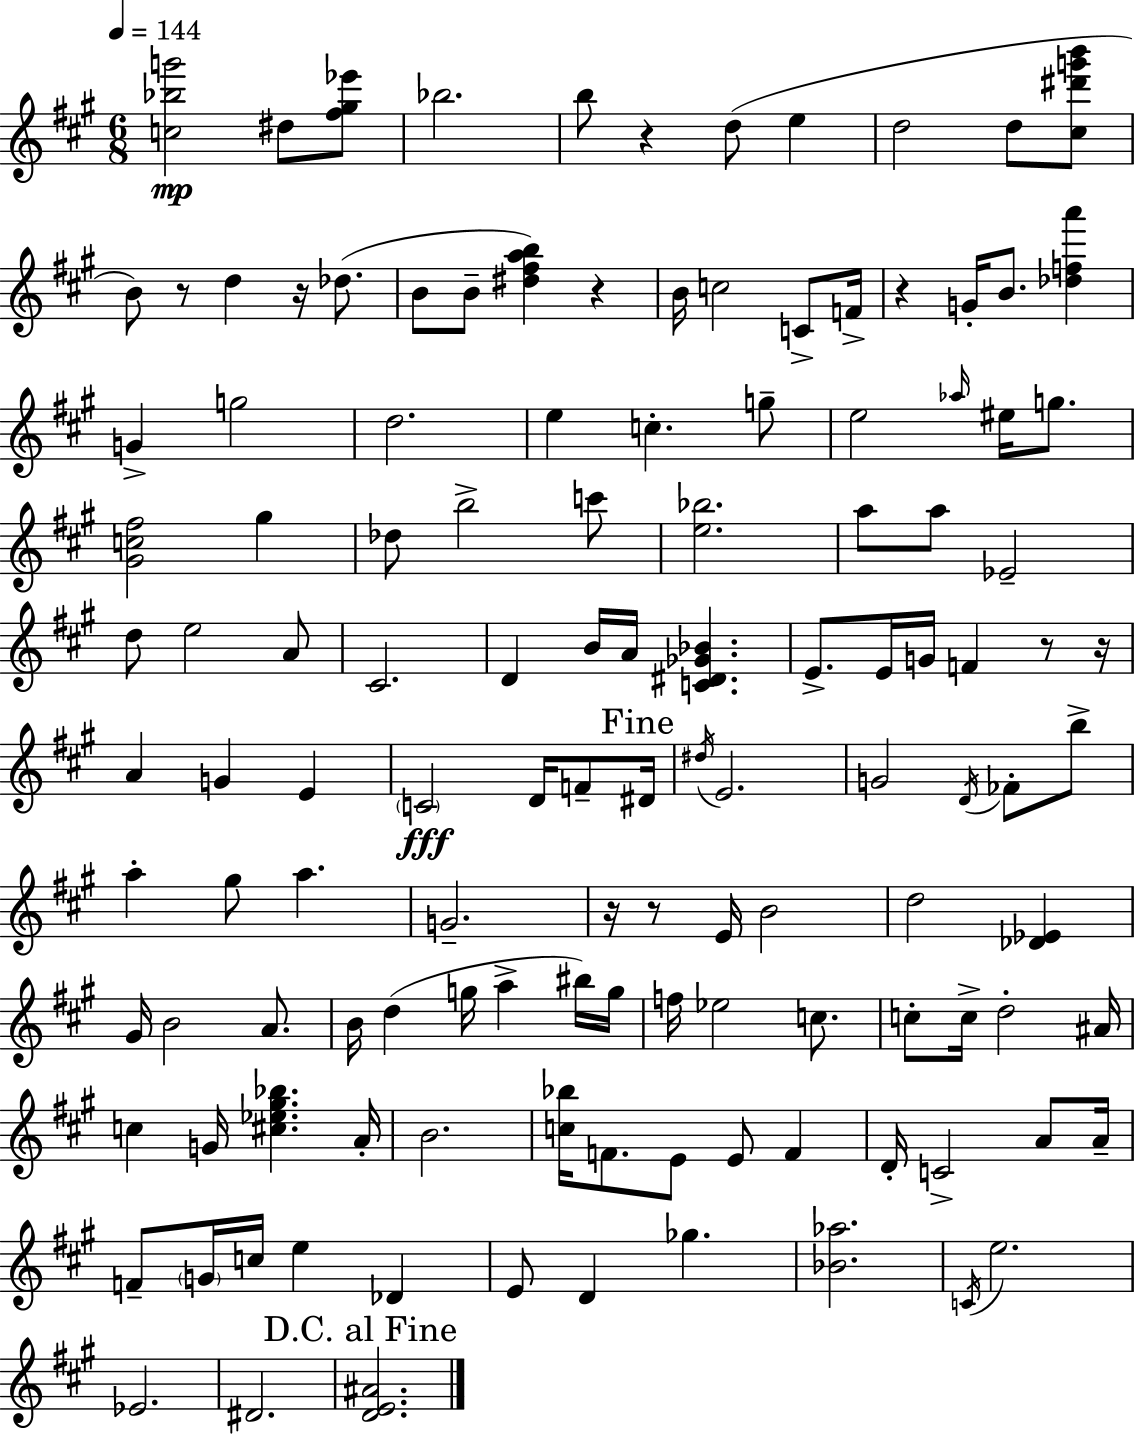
[C5,Bb5,G6]/h D#5/e [F#5,G#5,Eb6]/e Bb5/h. B5/e R/q D5/e E5/q D5/h D5/e [C#5,D#6,G6,B6]/e B4/e R/e D5/q R/s Db5/e. B4/e B4/e [D#5,F#5,A5,B5]/q R/q B4/s C5/h C4/e F4/s R/q G4/s B4/e. [Db5,F5,A6]/q G4/q G5/h D5/h. E5/q C5/q. G5/e E5/h {Ab5/s} E#5/s G5/e. [G#4,C5,F#5]/h G#5/q Db5/e B5/h C6/e [E5,Bb5]/h. A5/e A5/e Eb4/h D5/e E5/h A4/e C#4/h. D4/q B4/s A4/s [C4,D#4,Gb4,Bb4]/q. E4/e. E4/s G4/s F4/q R/e R/s A4/q G4/q E4/q C4/h D4/s F4/e D#4/s {D#5/s} E4/h. G4/h {D4/s} Fb4/e B5/e A5/q G#5/e A5/q. G4/h. R/s R/e E4/s B4/h D5/h [Db4,Eb4]/q G#4/s B4/h A4/e. B4/s D5/q G5/s A5/q B#5/s G5/s F5/s Eb5/h C5/e. C5/e C5/s D5/h A#4/s C5/q G4/s [C#5,Eb5,G#5,Bb5]/q. A4/s B4/h. [C5,Bb5]/s F4/e. E4/e E4/e F4/q D4/s C4/h A4/e A4/s F4/e G4/s C5/s E5/q Db4/q E4/e D4/q Gb5/q. [Bb4,Ab5]/h. {C4/s} E5/h. Eb4/h. D#4/h. [D4,E4,A#4]/h.